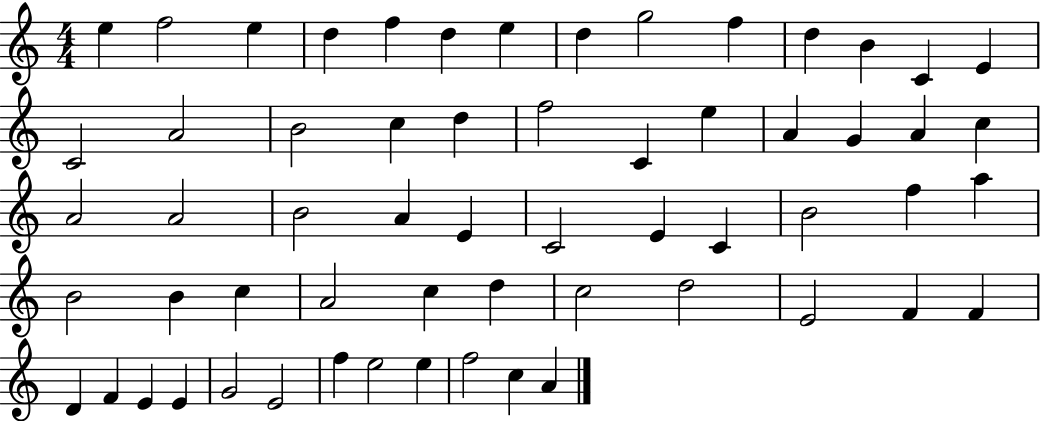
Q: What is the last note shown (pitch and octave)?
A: A4